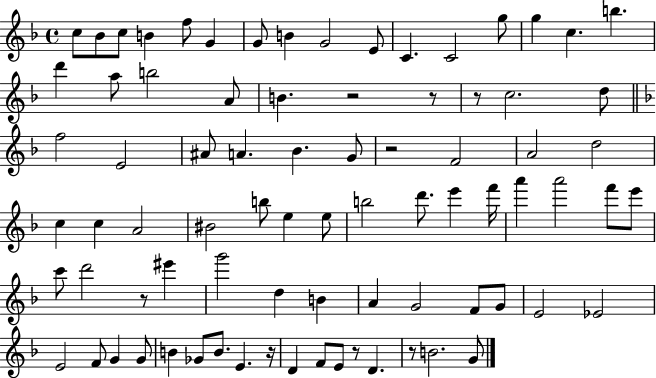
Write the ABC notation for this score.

X:1
T:
M:C
L:1/8
K:F
c B c =B2 f G2 | G =B2 G4 E | C3 C4 g | g2 c3 =b3 |
d'2 a =b4 A | =B3 z4 z | z c6 d ||
K:F
f4 E4 | ^A =A3 B3 G | z4 F4 | A4 d4 |
c2 c2 A4 | ^B4 =b e2 e | =b4 d'3/2 e'2 f'/2 | a'2 a'4 f' e' |
c' d'4 z ^e'2 | g'4 d2 =B2 | A2 G4 F G | E4 _E4 |
E4 F G2 G | =B2 _G =B3/2 E3 z/2 | D2 F E z D3 | z =B6 G |]